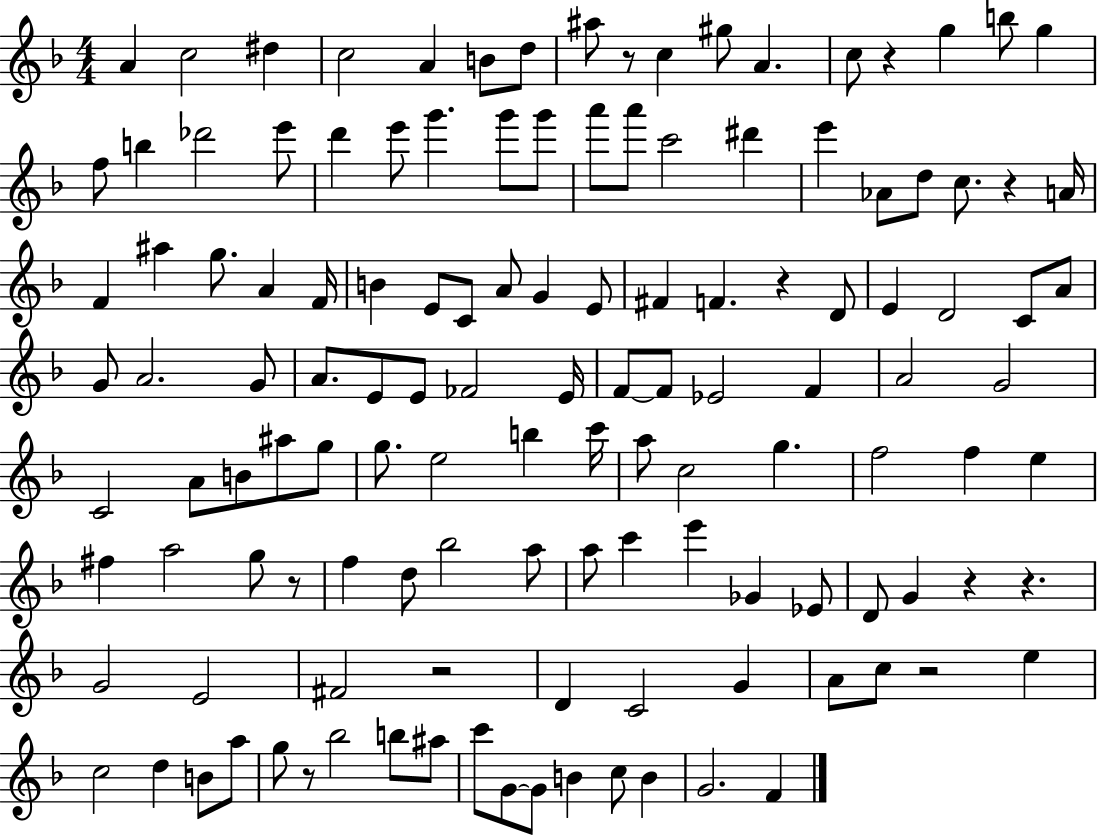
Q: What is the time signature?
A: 4/4